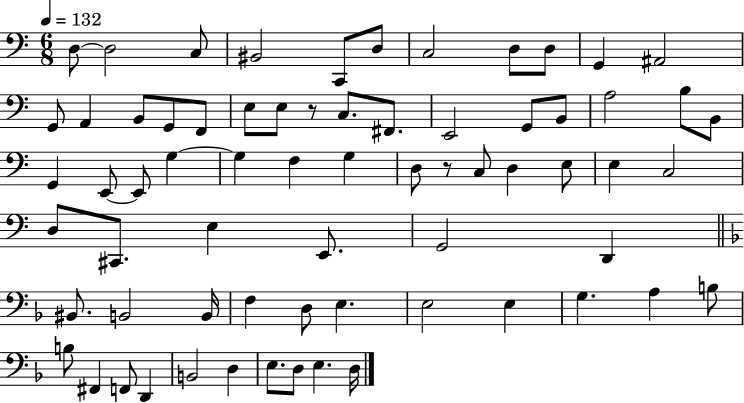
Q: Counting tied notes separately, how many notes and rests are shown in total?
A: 68